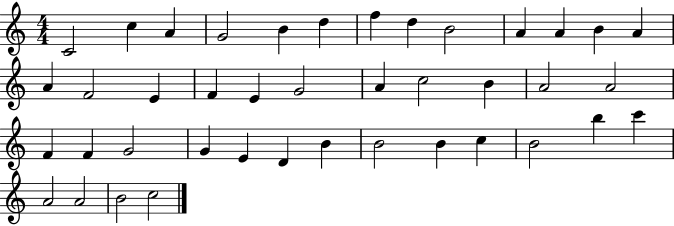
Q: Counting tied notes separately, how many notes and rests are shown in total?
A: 41